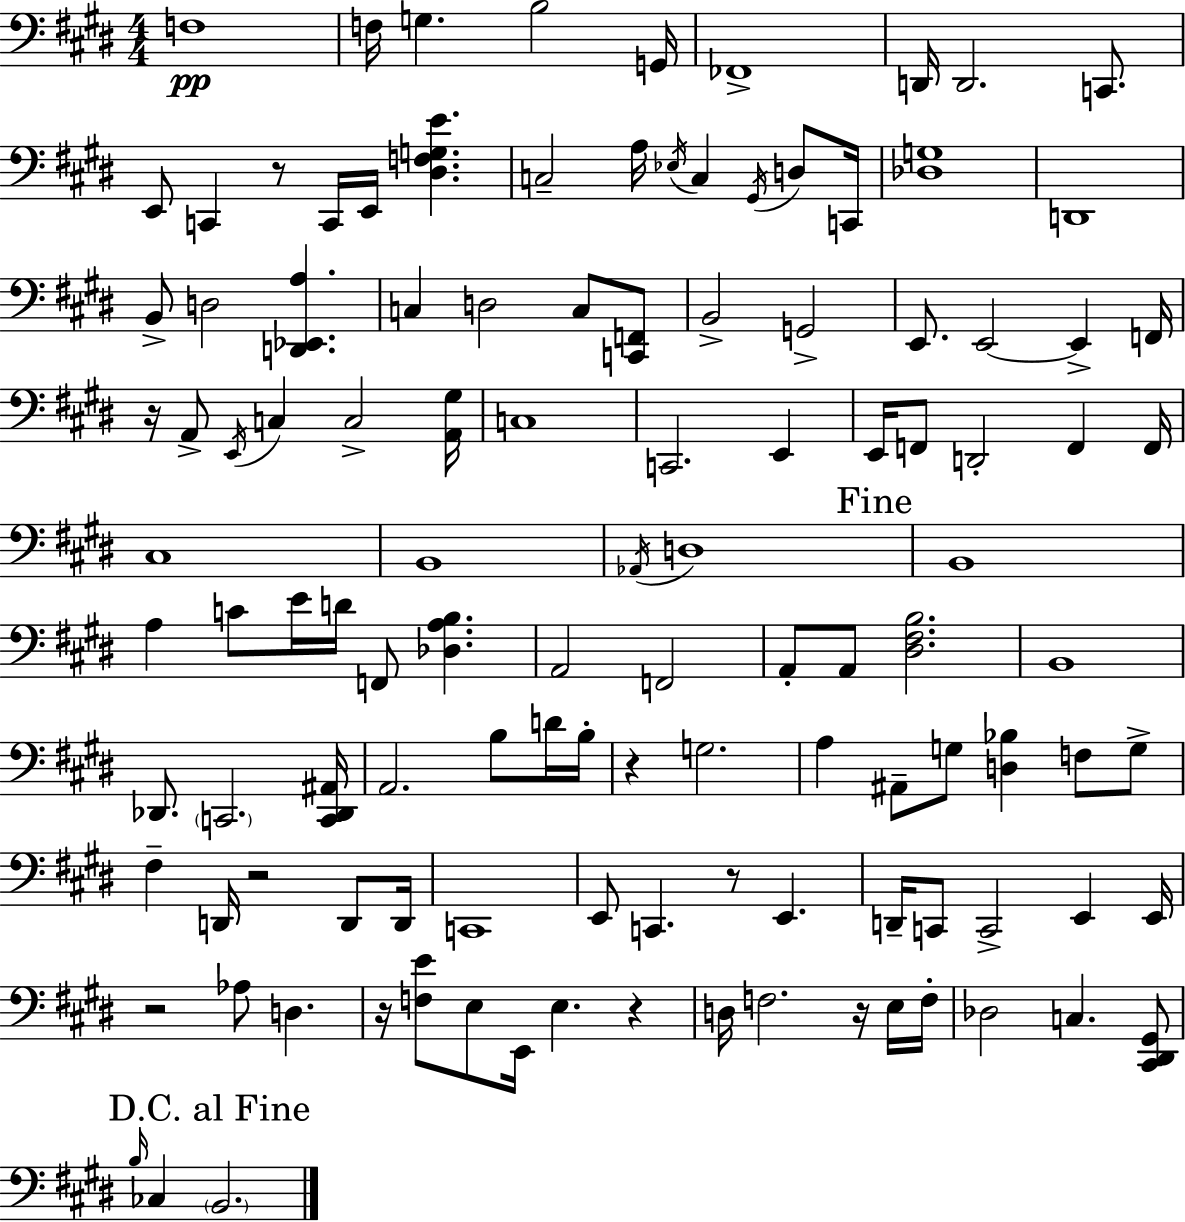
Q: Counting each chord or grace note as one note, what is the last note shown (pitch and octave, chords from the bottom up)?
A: B2